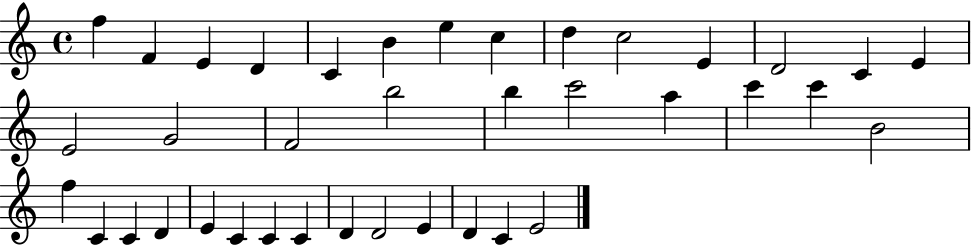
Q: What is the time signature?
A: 4/4